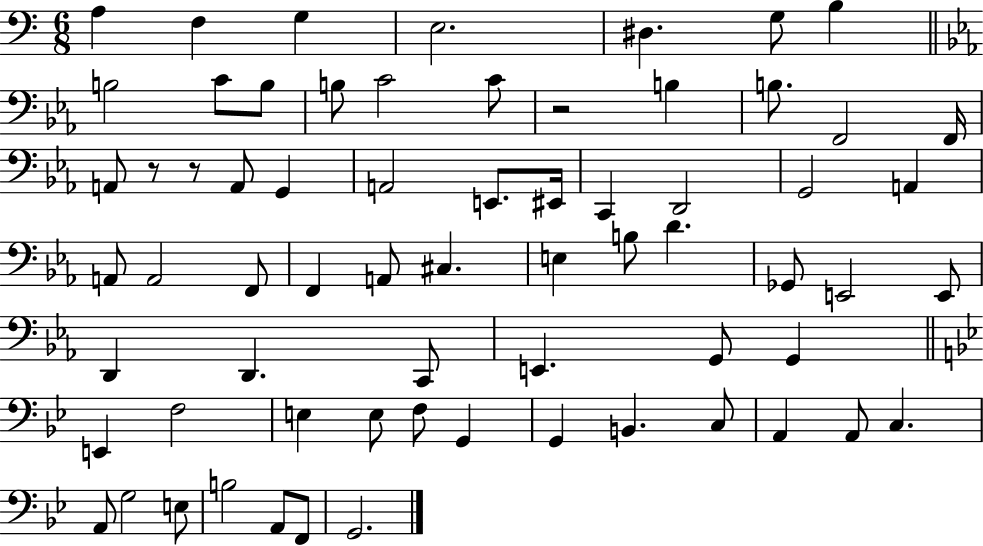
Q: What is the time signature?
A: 6/8